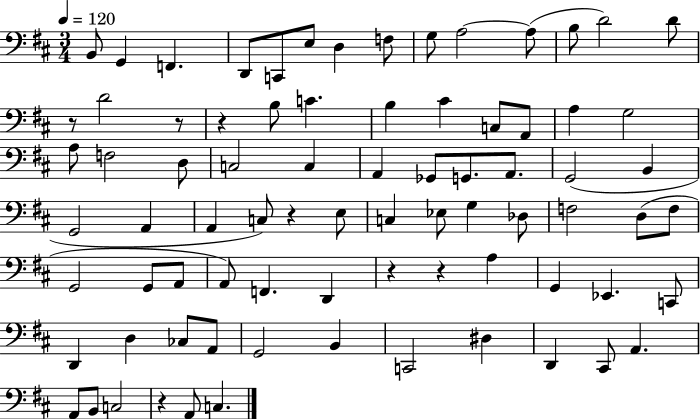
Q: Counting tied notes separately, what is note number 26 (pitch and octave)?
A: D3